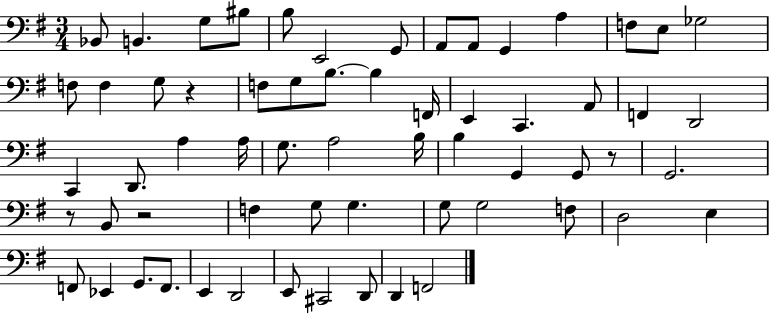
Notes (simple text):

Bb2/e B2/q. G3/e B#3/e B3/e E2/h G2/e A2/e A2/e G2/q A3/q F3/e E3/e Gb3/h F3/e F3/q G3/e R/q F3/e G3/e B3/e. B3/q F2/s E2/q C2/q. A2/e F2/q D2/h C2/q D2/e. A3/q A3/s G3/e. A3/h B3/s B3/q G2/q G2/e R/e G2/h. R/e B2/e R/h F3/q G3/e G3/q. G3/e G3/h F3/e D3/h E3/q F2/e Eb2/q G2/e. F2/e. E2/q D2/h E2/e C#2/h D2/e D2/q F2/h